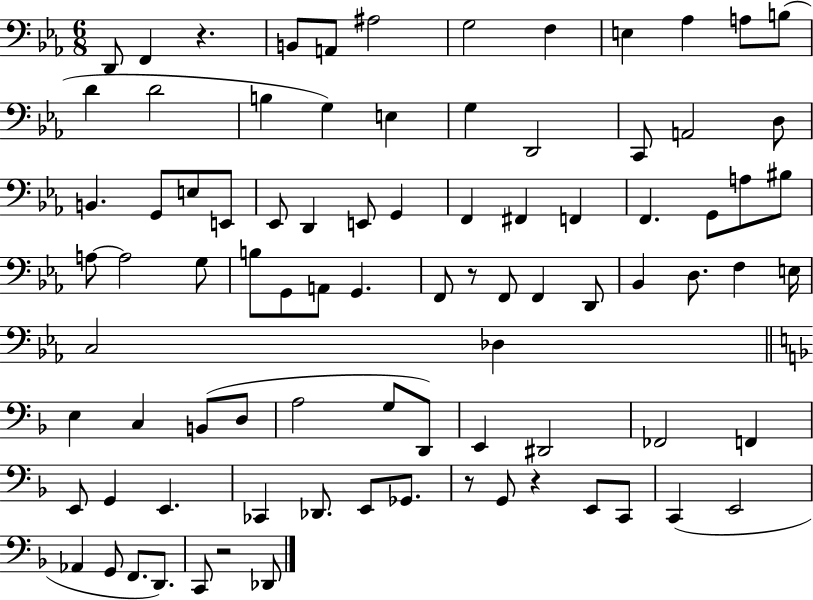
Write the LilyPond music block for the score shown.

{
  \clef bass
  \numericTimeSignature
  \time 6/8
  \key ees \major
  d,8 f,4 r4. | b,8 a,8 ais2 | g2 f4 | e4 aes4 a8 b8( | \break d'4 d'2 | b4 g4) e4 | g4 d,2 | c,8 a,2 d8 | \break b,4. g,8 e8 e,8 | ees,8 d,4 e,8 g,4 | f,4 fis,4 f,4 | f,4. g,8 a8 bis8 | \break a8~ a2 g8 | b8 g,8 a,8 g,4. | f,8 r8 f,8 f,4 d,8 | bes,4 d8. f4 e16 | \break c2 des4 | \bar "||" \break \key d \minor e4 c4 b,8( d8 | a2 g8 d,8) | e,4 dis,2 | fes,2 f,4 | \break e,8 g,4 e,4. | ces,4 des,8. e,8 ges,8. | r8 g,8 r4 e,8 c,8 | c,4( e,2 | \break aes,4 g,8 f,8. d,8.) | c,8 r2 des,8 | \bar "|."
}